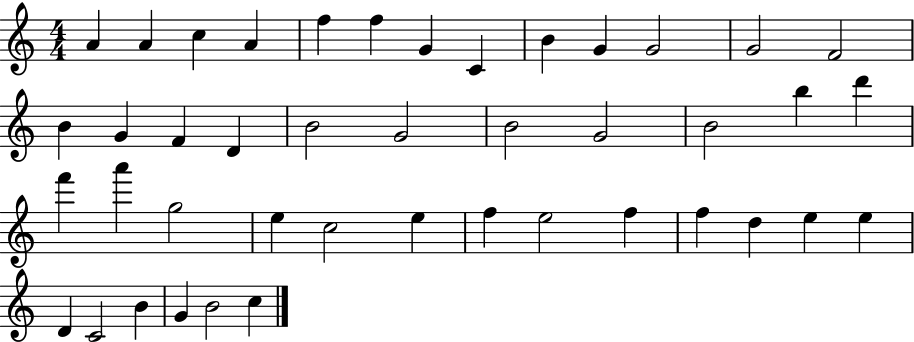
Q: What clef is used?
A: treble